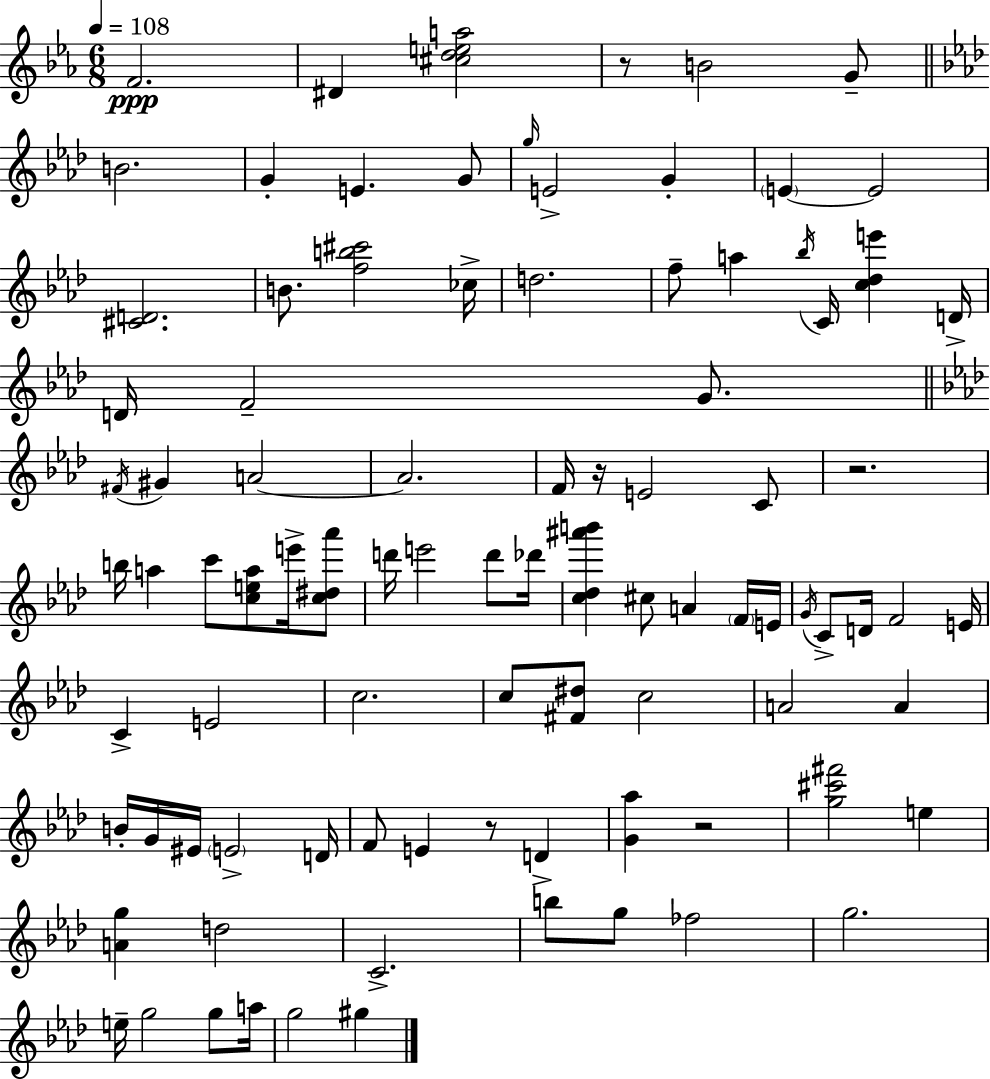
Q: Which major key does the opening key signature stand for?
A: Eb major